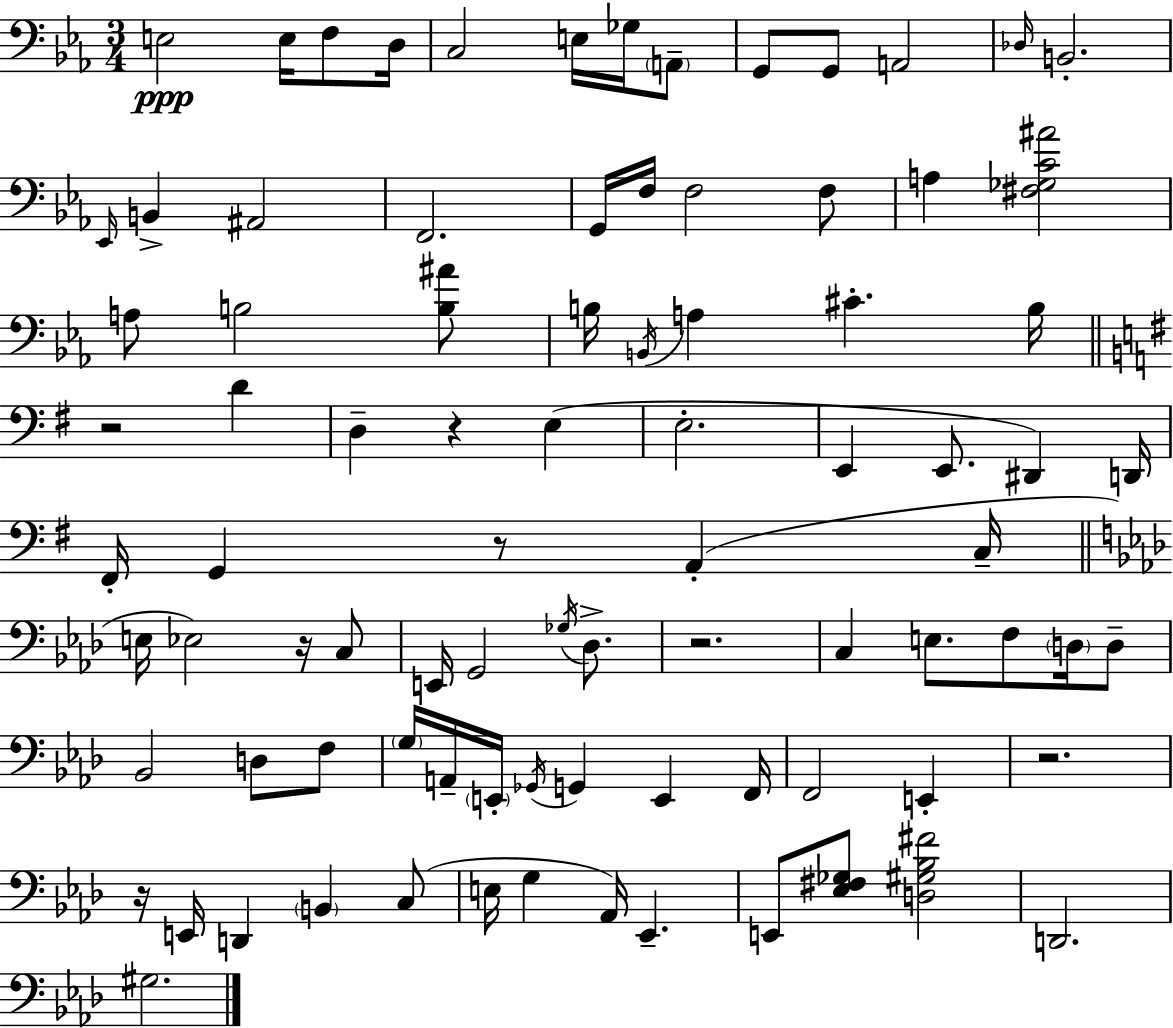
E3/h E3/s F3/e D3/s C3/h E3/s Gb3/s A2/e G2/e G2/e A2/h {Db3/s} B2/h. {Eb2/s} B2/q A#2/h F2/h. G2/s F3/s F3/h F3/e A3/q [F#3,Gb3,C4,A#4]/h A3/e B3/h [B3,A#4]/e B3/s {B2/s} A3/q C#4/q. B3/s R/h D4/q D3/q R/q E3/q E3/h. E2/q E2/e. D#2/q D2/s F#2/s G2/q R/e A2/q C3/s E3/s Eb3/h R/s C3/e E2/s G2/h {Gb3/s} Db3/e. R/h. C3/q E3/e. F3/e D3/s D3/e Bb2/h D3/e F3/e G3/s A2/s E2/s {Gb2/s} G2/q E2/q F2/s F2/h E2/q R/h. R/s E2/s D2/q B2/q C3/e E3/s G3/q Ab2/s Eb2/q. E2/e [Eb3,F#3,Gb3]/e [D3,G#3,Bb3,F#4]/h D2/h. G#3/h.